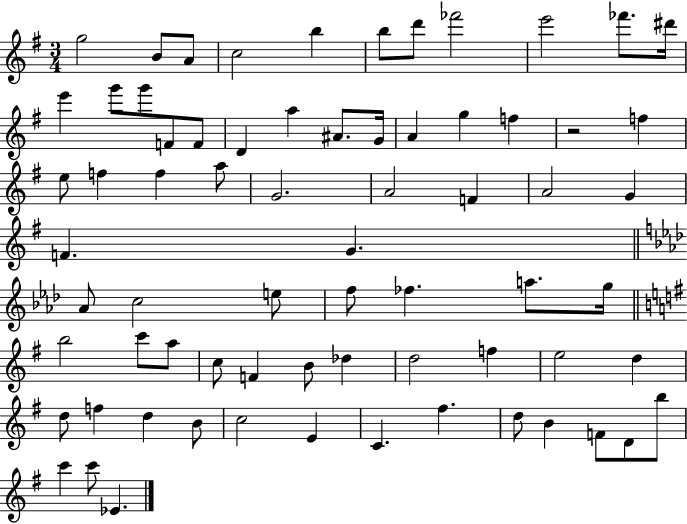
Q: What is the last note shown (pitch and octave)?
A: Eb4